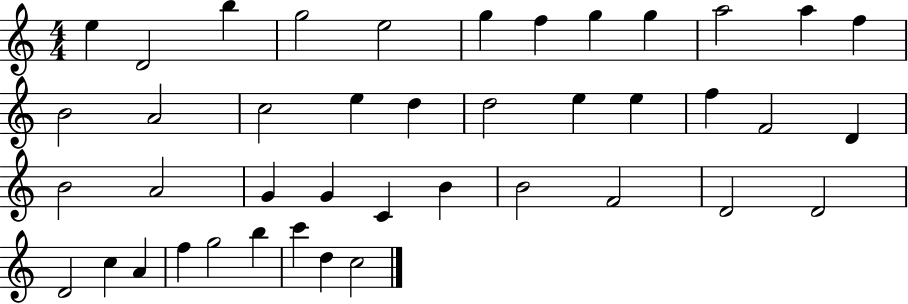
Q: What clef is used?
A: treble